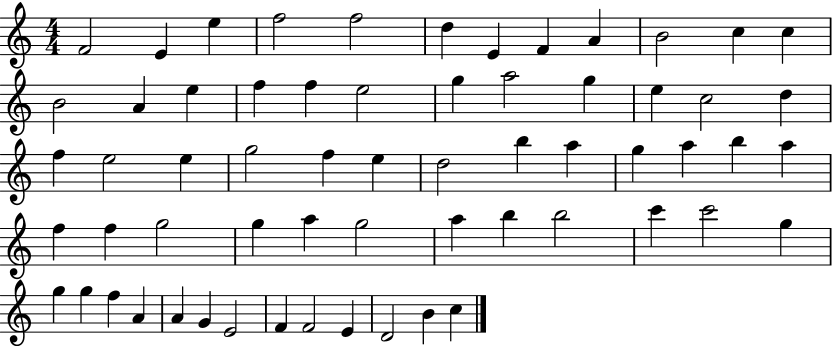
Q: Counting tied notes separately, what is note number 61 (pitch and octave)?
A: B4